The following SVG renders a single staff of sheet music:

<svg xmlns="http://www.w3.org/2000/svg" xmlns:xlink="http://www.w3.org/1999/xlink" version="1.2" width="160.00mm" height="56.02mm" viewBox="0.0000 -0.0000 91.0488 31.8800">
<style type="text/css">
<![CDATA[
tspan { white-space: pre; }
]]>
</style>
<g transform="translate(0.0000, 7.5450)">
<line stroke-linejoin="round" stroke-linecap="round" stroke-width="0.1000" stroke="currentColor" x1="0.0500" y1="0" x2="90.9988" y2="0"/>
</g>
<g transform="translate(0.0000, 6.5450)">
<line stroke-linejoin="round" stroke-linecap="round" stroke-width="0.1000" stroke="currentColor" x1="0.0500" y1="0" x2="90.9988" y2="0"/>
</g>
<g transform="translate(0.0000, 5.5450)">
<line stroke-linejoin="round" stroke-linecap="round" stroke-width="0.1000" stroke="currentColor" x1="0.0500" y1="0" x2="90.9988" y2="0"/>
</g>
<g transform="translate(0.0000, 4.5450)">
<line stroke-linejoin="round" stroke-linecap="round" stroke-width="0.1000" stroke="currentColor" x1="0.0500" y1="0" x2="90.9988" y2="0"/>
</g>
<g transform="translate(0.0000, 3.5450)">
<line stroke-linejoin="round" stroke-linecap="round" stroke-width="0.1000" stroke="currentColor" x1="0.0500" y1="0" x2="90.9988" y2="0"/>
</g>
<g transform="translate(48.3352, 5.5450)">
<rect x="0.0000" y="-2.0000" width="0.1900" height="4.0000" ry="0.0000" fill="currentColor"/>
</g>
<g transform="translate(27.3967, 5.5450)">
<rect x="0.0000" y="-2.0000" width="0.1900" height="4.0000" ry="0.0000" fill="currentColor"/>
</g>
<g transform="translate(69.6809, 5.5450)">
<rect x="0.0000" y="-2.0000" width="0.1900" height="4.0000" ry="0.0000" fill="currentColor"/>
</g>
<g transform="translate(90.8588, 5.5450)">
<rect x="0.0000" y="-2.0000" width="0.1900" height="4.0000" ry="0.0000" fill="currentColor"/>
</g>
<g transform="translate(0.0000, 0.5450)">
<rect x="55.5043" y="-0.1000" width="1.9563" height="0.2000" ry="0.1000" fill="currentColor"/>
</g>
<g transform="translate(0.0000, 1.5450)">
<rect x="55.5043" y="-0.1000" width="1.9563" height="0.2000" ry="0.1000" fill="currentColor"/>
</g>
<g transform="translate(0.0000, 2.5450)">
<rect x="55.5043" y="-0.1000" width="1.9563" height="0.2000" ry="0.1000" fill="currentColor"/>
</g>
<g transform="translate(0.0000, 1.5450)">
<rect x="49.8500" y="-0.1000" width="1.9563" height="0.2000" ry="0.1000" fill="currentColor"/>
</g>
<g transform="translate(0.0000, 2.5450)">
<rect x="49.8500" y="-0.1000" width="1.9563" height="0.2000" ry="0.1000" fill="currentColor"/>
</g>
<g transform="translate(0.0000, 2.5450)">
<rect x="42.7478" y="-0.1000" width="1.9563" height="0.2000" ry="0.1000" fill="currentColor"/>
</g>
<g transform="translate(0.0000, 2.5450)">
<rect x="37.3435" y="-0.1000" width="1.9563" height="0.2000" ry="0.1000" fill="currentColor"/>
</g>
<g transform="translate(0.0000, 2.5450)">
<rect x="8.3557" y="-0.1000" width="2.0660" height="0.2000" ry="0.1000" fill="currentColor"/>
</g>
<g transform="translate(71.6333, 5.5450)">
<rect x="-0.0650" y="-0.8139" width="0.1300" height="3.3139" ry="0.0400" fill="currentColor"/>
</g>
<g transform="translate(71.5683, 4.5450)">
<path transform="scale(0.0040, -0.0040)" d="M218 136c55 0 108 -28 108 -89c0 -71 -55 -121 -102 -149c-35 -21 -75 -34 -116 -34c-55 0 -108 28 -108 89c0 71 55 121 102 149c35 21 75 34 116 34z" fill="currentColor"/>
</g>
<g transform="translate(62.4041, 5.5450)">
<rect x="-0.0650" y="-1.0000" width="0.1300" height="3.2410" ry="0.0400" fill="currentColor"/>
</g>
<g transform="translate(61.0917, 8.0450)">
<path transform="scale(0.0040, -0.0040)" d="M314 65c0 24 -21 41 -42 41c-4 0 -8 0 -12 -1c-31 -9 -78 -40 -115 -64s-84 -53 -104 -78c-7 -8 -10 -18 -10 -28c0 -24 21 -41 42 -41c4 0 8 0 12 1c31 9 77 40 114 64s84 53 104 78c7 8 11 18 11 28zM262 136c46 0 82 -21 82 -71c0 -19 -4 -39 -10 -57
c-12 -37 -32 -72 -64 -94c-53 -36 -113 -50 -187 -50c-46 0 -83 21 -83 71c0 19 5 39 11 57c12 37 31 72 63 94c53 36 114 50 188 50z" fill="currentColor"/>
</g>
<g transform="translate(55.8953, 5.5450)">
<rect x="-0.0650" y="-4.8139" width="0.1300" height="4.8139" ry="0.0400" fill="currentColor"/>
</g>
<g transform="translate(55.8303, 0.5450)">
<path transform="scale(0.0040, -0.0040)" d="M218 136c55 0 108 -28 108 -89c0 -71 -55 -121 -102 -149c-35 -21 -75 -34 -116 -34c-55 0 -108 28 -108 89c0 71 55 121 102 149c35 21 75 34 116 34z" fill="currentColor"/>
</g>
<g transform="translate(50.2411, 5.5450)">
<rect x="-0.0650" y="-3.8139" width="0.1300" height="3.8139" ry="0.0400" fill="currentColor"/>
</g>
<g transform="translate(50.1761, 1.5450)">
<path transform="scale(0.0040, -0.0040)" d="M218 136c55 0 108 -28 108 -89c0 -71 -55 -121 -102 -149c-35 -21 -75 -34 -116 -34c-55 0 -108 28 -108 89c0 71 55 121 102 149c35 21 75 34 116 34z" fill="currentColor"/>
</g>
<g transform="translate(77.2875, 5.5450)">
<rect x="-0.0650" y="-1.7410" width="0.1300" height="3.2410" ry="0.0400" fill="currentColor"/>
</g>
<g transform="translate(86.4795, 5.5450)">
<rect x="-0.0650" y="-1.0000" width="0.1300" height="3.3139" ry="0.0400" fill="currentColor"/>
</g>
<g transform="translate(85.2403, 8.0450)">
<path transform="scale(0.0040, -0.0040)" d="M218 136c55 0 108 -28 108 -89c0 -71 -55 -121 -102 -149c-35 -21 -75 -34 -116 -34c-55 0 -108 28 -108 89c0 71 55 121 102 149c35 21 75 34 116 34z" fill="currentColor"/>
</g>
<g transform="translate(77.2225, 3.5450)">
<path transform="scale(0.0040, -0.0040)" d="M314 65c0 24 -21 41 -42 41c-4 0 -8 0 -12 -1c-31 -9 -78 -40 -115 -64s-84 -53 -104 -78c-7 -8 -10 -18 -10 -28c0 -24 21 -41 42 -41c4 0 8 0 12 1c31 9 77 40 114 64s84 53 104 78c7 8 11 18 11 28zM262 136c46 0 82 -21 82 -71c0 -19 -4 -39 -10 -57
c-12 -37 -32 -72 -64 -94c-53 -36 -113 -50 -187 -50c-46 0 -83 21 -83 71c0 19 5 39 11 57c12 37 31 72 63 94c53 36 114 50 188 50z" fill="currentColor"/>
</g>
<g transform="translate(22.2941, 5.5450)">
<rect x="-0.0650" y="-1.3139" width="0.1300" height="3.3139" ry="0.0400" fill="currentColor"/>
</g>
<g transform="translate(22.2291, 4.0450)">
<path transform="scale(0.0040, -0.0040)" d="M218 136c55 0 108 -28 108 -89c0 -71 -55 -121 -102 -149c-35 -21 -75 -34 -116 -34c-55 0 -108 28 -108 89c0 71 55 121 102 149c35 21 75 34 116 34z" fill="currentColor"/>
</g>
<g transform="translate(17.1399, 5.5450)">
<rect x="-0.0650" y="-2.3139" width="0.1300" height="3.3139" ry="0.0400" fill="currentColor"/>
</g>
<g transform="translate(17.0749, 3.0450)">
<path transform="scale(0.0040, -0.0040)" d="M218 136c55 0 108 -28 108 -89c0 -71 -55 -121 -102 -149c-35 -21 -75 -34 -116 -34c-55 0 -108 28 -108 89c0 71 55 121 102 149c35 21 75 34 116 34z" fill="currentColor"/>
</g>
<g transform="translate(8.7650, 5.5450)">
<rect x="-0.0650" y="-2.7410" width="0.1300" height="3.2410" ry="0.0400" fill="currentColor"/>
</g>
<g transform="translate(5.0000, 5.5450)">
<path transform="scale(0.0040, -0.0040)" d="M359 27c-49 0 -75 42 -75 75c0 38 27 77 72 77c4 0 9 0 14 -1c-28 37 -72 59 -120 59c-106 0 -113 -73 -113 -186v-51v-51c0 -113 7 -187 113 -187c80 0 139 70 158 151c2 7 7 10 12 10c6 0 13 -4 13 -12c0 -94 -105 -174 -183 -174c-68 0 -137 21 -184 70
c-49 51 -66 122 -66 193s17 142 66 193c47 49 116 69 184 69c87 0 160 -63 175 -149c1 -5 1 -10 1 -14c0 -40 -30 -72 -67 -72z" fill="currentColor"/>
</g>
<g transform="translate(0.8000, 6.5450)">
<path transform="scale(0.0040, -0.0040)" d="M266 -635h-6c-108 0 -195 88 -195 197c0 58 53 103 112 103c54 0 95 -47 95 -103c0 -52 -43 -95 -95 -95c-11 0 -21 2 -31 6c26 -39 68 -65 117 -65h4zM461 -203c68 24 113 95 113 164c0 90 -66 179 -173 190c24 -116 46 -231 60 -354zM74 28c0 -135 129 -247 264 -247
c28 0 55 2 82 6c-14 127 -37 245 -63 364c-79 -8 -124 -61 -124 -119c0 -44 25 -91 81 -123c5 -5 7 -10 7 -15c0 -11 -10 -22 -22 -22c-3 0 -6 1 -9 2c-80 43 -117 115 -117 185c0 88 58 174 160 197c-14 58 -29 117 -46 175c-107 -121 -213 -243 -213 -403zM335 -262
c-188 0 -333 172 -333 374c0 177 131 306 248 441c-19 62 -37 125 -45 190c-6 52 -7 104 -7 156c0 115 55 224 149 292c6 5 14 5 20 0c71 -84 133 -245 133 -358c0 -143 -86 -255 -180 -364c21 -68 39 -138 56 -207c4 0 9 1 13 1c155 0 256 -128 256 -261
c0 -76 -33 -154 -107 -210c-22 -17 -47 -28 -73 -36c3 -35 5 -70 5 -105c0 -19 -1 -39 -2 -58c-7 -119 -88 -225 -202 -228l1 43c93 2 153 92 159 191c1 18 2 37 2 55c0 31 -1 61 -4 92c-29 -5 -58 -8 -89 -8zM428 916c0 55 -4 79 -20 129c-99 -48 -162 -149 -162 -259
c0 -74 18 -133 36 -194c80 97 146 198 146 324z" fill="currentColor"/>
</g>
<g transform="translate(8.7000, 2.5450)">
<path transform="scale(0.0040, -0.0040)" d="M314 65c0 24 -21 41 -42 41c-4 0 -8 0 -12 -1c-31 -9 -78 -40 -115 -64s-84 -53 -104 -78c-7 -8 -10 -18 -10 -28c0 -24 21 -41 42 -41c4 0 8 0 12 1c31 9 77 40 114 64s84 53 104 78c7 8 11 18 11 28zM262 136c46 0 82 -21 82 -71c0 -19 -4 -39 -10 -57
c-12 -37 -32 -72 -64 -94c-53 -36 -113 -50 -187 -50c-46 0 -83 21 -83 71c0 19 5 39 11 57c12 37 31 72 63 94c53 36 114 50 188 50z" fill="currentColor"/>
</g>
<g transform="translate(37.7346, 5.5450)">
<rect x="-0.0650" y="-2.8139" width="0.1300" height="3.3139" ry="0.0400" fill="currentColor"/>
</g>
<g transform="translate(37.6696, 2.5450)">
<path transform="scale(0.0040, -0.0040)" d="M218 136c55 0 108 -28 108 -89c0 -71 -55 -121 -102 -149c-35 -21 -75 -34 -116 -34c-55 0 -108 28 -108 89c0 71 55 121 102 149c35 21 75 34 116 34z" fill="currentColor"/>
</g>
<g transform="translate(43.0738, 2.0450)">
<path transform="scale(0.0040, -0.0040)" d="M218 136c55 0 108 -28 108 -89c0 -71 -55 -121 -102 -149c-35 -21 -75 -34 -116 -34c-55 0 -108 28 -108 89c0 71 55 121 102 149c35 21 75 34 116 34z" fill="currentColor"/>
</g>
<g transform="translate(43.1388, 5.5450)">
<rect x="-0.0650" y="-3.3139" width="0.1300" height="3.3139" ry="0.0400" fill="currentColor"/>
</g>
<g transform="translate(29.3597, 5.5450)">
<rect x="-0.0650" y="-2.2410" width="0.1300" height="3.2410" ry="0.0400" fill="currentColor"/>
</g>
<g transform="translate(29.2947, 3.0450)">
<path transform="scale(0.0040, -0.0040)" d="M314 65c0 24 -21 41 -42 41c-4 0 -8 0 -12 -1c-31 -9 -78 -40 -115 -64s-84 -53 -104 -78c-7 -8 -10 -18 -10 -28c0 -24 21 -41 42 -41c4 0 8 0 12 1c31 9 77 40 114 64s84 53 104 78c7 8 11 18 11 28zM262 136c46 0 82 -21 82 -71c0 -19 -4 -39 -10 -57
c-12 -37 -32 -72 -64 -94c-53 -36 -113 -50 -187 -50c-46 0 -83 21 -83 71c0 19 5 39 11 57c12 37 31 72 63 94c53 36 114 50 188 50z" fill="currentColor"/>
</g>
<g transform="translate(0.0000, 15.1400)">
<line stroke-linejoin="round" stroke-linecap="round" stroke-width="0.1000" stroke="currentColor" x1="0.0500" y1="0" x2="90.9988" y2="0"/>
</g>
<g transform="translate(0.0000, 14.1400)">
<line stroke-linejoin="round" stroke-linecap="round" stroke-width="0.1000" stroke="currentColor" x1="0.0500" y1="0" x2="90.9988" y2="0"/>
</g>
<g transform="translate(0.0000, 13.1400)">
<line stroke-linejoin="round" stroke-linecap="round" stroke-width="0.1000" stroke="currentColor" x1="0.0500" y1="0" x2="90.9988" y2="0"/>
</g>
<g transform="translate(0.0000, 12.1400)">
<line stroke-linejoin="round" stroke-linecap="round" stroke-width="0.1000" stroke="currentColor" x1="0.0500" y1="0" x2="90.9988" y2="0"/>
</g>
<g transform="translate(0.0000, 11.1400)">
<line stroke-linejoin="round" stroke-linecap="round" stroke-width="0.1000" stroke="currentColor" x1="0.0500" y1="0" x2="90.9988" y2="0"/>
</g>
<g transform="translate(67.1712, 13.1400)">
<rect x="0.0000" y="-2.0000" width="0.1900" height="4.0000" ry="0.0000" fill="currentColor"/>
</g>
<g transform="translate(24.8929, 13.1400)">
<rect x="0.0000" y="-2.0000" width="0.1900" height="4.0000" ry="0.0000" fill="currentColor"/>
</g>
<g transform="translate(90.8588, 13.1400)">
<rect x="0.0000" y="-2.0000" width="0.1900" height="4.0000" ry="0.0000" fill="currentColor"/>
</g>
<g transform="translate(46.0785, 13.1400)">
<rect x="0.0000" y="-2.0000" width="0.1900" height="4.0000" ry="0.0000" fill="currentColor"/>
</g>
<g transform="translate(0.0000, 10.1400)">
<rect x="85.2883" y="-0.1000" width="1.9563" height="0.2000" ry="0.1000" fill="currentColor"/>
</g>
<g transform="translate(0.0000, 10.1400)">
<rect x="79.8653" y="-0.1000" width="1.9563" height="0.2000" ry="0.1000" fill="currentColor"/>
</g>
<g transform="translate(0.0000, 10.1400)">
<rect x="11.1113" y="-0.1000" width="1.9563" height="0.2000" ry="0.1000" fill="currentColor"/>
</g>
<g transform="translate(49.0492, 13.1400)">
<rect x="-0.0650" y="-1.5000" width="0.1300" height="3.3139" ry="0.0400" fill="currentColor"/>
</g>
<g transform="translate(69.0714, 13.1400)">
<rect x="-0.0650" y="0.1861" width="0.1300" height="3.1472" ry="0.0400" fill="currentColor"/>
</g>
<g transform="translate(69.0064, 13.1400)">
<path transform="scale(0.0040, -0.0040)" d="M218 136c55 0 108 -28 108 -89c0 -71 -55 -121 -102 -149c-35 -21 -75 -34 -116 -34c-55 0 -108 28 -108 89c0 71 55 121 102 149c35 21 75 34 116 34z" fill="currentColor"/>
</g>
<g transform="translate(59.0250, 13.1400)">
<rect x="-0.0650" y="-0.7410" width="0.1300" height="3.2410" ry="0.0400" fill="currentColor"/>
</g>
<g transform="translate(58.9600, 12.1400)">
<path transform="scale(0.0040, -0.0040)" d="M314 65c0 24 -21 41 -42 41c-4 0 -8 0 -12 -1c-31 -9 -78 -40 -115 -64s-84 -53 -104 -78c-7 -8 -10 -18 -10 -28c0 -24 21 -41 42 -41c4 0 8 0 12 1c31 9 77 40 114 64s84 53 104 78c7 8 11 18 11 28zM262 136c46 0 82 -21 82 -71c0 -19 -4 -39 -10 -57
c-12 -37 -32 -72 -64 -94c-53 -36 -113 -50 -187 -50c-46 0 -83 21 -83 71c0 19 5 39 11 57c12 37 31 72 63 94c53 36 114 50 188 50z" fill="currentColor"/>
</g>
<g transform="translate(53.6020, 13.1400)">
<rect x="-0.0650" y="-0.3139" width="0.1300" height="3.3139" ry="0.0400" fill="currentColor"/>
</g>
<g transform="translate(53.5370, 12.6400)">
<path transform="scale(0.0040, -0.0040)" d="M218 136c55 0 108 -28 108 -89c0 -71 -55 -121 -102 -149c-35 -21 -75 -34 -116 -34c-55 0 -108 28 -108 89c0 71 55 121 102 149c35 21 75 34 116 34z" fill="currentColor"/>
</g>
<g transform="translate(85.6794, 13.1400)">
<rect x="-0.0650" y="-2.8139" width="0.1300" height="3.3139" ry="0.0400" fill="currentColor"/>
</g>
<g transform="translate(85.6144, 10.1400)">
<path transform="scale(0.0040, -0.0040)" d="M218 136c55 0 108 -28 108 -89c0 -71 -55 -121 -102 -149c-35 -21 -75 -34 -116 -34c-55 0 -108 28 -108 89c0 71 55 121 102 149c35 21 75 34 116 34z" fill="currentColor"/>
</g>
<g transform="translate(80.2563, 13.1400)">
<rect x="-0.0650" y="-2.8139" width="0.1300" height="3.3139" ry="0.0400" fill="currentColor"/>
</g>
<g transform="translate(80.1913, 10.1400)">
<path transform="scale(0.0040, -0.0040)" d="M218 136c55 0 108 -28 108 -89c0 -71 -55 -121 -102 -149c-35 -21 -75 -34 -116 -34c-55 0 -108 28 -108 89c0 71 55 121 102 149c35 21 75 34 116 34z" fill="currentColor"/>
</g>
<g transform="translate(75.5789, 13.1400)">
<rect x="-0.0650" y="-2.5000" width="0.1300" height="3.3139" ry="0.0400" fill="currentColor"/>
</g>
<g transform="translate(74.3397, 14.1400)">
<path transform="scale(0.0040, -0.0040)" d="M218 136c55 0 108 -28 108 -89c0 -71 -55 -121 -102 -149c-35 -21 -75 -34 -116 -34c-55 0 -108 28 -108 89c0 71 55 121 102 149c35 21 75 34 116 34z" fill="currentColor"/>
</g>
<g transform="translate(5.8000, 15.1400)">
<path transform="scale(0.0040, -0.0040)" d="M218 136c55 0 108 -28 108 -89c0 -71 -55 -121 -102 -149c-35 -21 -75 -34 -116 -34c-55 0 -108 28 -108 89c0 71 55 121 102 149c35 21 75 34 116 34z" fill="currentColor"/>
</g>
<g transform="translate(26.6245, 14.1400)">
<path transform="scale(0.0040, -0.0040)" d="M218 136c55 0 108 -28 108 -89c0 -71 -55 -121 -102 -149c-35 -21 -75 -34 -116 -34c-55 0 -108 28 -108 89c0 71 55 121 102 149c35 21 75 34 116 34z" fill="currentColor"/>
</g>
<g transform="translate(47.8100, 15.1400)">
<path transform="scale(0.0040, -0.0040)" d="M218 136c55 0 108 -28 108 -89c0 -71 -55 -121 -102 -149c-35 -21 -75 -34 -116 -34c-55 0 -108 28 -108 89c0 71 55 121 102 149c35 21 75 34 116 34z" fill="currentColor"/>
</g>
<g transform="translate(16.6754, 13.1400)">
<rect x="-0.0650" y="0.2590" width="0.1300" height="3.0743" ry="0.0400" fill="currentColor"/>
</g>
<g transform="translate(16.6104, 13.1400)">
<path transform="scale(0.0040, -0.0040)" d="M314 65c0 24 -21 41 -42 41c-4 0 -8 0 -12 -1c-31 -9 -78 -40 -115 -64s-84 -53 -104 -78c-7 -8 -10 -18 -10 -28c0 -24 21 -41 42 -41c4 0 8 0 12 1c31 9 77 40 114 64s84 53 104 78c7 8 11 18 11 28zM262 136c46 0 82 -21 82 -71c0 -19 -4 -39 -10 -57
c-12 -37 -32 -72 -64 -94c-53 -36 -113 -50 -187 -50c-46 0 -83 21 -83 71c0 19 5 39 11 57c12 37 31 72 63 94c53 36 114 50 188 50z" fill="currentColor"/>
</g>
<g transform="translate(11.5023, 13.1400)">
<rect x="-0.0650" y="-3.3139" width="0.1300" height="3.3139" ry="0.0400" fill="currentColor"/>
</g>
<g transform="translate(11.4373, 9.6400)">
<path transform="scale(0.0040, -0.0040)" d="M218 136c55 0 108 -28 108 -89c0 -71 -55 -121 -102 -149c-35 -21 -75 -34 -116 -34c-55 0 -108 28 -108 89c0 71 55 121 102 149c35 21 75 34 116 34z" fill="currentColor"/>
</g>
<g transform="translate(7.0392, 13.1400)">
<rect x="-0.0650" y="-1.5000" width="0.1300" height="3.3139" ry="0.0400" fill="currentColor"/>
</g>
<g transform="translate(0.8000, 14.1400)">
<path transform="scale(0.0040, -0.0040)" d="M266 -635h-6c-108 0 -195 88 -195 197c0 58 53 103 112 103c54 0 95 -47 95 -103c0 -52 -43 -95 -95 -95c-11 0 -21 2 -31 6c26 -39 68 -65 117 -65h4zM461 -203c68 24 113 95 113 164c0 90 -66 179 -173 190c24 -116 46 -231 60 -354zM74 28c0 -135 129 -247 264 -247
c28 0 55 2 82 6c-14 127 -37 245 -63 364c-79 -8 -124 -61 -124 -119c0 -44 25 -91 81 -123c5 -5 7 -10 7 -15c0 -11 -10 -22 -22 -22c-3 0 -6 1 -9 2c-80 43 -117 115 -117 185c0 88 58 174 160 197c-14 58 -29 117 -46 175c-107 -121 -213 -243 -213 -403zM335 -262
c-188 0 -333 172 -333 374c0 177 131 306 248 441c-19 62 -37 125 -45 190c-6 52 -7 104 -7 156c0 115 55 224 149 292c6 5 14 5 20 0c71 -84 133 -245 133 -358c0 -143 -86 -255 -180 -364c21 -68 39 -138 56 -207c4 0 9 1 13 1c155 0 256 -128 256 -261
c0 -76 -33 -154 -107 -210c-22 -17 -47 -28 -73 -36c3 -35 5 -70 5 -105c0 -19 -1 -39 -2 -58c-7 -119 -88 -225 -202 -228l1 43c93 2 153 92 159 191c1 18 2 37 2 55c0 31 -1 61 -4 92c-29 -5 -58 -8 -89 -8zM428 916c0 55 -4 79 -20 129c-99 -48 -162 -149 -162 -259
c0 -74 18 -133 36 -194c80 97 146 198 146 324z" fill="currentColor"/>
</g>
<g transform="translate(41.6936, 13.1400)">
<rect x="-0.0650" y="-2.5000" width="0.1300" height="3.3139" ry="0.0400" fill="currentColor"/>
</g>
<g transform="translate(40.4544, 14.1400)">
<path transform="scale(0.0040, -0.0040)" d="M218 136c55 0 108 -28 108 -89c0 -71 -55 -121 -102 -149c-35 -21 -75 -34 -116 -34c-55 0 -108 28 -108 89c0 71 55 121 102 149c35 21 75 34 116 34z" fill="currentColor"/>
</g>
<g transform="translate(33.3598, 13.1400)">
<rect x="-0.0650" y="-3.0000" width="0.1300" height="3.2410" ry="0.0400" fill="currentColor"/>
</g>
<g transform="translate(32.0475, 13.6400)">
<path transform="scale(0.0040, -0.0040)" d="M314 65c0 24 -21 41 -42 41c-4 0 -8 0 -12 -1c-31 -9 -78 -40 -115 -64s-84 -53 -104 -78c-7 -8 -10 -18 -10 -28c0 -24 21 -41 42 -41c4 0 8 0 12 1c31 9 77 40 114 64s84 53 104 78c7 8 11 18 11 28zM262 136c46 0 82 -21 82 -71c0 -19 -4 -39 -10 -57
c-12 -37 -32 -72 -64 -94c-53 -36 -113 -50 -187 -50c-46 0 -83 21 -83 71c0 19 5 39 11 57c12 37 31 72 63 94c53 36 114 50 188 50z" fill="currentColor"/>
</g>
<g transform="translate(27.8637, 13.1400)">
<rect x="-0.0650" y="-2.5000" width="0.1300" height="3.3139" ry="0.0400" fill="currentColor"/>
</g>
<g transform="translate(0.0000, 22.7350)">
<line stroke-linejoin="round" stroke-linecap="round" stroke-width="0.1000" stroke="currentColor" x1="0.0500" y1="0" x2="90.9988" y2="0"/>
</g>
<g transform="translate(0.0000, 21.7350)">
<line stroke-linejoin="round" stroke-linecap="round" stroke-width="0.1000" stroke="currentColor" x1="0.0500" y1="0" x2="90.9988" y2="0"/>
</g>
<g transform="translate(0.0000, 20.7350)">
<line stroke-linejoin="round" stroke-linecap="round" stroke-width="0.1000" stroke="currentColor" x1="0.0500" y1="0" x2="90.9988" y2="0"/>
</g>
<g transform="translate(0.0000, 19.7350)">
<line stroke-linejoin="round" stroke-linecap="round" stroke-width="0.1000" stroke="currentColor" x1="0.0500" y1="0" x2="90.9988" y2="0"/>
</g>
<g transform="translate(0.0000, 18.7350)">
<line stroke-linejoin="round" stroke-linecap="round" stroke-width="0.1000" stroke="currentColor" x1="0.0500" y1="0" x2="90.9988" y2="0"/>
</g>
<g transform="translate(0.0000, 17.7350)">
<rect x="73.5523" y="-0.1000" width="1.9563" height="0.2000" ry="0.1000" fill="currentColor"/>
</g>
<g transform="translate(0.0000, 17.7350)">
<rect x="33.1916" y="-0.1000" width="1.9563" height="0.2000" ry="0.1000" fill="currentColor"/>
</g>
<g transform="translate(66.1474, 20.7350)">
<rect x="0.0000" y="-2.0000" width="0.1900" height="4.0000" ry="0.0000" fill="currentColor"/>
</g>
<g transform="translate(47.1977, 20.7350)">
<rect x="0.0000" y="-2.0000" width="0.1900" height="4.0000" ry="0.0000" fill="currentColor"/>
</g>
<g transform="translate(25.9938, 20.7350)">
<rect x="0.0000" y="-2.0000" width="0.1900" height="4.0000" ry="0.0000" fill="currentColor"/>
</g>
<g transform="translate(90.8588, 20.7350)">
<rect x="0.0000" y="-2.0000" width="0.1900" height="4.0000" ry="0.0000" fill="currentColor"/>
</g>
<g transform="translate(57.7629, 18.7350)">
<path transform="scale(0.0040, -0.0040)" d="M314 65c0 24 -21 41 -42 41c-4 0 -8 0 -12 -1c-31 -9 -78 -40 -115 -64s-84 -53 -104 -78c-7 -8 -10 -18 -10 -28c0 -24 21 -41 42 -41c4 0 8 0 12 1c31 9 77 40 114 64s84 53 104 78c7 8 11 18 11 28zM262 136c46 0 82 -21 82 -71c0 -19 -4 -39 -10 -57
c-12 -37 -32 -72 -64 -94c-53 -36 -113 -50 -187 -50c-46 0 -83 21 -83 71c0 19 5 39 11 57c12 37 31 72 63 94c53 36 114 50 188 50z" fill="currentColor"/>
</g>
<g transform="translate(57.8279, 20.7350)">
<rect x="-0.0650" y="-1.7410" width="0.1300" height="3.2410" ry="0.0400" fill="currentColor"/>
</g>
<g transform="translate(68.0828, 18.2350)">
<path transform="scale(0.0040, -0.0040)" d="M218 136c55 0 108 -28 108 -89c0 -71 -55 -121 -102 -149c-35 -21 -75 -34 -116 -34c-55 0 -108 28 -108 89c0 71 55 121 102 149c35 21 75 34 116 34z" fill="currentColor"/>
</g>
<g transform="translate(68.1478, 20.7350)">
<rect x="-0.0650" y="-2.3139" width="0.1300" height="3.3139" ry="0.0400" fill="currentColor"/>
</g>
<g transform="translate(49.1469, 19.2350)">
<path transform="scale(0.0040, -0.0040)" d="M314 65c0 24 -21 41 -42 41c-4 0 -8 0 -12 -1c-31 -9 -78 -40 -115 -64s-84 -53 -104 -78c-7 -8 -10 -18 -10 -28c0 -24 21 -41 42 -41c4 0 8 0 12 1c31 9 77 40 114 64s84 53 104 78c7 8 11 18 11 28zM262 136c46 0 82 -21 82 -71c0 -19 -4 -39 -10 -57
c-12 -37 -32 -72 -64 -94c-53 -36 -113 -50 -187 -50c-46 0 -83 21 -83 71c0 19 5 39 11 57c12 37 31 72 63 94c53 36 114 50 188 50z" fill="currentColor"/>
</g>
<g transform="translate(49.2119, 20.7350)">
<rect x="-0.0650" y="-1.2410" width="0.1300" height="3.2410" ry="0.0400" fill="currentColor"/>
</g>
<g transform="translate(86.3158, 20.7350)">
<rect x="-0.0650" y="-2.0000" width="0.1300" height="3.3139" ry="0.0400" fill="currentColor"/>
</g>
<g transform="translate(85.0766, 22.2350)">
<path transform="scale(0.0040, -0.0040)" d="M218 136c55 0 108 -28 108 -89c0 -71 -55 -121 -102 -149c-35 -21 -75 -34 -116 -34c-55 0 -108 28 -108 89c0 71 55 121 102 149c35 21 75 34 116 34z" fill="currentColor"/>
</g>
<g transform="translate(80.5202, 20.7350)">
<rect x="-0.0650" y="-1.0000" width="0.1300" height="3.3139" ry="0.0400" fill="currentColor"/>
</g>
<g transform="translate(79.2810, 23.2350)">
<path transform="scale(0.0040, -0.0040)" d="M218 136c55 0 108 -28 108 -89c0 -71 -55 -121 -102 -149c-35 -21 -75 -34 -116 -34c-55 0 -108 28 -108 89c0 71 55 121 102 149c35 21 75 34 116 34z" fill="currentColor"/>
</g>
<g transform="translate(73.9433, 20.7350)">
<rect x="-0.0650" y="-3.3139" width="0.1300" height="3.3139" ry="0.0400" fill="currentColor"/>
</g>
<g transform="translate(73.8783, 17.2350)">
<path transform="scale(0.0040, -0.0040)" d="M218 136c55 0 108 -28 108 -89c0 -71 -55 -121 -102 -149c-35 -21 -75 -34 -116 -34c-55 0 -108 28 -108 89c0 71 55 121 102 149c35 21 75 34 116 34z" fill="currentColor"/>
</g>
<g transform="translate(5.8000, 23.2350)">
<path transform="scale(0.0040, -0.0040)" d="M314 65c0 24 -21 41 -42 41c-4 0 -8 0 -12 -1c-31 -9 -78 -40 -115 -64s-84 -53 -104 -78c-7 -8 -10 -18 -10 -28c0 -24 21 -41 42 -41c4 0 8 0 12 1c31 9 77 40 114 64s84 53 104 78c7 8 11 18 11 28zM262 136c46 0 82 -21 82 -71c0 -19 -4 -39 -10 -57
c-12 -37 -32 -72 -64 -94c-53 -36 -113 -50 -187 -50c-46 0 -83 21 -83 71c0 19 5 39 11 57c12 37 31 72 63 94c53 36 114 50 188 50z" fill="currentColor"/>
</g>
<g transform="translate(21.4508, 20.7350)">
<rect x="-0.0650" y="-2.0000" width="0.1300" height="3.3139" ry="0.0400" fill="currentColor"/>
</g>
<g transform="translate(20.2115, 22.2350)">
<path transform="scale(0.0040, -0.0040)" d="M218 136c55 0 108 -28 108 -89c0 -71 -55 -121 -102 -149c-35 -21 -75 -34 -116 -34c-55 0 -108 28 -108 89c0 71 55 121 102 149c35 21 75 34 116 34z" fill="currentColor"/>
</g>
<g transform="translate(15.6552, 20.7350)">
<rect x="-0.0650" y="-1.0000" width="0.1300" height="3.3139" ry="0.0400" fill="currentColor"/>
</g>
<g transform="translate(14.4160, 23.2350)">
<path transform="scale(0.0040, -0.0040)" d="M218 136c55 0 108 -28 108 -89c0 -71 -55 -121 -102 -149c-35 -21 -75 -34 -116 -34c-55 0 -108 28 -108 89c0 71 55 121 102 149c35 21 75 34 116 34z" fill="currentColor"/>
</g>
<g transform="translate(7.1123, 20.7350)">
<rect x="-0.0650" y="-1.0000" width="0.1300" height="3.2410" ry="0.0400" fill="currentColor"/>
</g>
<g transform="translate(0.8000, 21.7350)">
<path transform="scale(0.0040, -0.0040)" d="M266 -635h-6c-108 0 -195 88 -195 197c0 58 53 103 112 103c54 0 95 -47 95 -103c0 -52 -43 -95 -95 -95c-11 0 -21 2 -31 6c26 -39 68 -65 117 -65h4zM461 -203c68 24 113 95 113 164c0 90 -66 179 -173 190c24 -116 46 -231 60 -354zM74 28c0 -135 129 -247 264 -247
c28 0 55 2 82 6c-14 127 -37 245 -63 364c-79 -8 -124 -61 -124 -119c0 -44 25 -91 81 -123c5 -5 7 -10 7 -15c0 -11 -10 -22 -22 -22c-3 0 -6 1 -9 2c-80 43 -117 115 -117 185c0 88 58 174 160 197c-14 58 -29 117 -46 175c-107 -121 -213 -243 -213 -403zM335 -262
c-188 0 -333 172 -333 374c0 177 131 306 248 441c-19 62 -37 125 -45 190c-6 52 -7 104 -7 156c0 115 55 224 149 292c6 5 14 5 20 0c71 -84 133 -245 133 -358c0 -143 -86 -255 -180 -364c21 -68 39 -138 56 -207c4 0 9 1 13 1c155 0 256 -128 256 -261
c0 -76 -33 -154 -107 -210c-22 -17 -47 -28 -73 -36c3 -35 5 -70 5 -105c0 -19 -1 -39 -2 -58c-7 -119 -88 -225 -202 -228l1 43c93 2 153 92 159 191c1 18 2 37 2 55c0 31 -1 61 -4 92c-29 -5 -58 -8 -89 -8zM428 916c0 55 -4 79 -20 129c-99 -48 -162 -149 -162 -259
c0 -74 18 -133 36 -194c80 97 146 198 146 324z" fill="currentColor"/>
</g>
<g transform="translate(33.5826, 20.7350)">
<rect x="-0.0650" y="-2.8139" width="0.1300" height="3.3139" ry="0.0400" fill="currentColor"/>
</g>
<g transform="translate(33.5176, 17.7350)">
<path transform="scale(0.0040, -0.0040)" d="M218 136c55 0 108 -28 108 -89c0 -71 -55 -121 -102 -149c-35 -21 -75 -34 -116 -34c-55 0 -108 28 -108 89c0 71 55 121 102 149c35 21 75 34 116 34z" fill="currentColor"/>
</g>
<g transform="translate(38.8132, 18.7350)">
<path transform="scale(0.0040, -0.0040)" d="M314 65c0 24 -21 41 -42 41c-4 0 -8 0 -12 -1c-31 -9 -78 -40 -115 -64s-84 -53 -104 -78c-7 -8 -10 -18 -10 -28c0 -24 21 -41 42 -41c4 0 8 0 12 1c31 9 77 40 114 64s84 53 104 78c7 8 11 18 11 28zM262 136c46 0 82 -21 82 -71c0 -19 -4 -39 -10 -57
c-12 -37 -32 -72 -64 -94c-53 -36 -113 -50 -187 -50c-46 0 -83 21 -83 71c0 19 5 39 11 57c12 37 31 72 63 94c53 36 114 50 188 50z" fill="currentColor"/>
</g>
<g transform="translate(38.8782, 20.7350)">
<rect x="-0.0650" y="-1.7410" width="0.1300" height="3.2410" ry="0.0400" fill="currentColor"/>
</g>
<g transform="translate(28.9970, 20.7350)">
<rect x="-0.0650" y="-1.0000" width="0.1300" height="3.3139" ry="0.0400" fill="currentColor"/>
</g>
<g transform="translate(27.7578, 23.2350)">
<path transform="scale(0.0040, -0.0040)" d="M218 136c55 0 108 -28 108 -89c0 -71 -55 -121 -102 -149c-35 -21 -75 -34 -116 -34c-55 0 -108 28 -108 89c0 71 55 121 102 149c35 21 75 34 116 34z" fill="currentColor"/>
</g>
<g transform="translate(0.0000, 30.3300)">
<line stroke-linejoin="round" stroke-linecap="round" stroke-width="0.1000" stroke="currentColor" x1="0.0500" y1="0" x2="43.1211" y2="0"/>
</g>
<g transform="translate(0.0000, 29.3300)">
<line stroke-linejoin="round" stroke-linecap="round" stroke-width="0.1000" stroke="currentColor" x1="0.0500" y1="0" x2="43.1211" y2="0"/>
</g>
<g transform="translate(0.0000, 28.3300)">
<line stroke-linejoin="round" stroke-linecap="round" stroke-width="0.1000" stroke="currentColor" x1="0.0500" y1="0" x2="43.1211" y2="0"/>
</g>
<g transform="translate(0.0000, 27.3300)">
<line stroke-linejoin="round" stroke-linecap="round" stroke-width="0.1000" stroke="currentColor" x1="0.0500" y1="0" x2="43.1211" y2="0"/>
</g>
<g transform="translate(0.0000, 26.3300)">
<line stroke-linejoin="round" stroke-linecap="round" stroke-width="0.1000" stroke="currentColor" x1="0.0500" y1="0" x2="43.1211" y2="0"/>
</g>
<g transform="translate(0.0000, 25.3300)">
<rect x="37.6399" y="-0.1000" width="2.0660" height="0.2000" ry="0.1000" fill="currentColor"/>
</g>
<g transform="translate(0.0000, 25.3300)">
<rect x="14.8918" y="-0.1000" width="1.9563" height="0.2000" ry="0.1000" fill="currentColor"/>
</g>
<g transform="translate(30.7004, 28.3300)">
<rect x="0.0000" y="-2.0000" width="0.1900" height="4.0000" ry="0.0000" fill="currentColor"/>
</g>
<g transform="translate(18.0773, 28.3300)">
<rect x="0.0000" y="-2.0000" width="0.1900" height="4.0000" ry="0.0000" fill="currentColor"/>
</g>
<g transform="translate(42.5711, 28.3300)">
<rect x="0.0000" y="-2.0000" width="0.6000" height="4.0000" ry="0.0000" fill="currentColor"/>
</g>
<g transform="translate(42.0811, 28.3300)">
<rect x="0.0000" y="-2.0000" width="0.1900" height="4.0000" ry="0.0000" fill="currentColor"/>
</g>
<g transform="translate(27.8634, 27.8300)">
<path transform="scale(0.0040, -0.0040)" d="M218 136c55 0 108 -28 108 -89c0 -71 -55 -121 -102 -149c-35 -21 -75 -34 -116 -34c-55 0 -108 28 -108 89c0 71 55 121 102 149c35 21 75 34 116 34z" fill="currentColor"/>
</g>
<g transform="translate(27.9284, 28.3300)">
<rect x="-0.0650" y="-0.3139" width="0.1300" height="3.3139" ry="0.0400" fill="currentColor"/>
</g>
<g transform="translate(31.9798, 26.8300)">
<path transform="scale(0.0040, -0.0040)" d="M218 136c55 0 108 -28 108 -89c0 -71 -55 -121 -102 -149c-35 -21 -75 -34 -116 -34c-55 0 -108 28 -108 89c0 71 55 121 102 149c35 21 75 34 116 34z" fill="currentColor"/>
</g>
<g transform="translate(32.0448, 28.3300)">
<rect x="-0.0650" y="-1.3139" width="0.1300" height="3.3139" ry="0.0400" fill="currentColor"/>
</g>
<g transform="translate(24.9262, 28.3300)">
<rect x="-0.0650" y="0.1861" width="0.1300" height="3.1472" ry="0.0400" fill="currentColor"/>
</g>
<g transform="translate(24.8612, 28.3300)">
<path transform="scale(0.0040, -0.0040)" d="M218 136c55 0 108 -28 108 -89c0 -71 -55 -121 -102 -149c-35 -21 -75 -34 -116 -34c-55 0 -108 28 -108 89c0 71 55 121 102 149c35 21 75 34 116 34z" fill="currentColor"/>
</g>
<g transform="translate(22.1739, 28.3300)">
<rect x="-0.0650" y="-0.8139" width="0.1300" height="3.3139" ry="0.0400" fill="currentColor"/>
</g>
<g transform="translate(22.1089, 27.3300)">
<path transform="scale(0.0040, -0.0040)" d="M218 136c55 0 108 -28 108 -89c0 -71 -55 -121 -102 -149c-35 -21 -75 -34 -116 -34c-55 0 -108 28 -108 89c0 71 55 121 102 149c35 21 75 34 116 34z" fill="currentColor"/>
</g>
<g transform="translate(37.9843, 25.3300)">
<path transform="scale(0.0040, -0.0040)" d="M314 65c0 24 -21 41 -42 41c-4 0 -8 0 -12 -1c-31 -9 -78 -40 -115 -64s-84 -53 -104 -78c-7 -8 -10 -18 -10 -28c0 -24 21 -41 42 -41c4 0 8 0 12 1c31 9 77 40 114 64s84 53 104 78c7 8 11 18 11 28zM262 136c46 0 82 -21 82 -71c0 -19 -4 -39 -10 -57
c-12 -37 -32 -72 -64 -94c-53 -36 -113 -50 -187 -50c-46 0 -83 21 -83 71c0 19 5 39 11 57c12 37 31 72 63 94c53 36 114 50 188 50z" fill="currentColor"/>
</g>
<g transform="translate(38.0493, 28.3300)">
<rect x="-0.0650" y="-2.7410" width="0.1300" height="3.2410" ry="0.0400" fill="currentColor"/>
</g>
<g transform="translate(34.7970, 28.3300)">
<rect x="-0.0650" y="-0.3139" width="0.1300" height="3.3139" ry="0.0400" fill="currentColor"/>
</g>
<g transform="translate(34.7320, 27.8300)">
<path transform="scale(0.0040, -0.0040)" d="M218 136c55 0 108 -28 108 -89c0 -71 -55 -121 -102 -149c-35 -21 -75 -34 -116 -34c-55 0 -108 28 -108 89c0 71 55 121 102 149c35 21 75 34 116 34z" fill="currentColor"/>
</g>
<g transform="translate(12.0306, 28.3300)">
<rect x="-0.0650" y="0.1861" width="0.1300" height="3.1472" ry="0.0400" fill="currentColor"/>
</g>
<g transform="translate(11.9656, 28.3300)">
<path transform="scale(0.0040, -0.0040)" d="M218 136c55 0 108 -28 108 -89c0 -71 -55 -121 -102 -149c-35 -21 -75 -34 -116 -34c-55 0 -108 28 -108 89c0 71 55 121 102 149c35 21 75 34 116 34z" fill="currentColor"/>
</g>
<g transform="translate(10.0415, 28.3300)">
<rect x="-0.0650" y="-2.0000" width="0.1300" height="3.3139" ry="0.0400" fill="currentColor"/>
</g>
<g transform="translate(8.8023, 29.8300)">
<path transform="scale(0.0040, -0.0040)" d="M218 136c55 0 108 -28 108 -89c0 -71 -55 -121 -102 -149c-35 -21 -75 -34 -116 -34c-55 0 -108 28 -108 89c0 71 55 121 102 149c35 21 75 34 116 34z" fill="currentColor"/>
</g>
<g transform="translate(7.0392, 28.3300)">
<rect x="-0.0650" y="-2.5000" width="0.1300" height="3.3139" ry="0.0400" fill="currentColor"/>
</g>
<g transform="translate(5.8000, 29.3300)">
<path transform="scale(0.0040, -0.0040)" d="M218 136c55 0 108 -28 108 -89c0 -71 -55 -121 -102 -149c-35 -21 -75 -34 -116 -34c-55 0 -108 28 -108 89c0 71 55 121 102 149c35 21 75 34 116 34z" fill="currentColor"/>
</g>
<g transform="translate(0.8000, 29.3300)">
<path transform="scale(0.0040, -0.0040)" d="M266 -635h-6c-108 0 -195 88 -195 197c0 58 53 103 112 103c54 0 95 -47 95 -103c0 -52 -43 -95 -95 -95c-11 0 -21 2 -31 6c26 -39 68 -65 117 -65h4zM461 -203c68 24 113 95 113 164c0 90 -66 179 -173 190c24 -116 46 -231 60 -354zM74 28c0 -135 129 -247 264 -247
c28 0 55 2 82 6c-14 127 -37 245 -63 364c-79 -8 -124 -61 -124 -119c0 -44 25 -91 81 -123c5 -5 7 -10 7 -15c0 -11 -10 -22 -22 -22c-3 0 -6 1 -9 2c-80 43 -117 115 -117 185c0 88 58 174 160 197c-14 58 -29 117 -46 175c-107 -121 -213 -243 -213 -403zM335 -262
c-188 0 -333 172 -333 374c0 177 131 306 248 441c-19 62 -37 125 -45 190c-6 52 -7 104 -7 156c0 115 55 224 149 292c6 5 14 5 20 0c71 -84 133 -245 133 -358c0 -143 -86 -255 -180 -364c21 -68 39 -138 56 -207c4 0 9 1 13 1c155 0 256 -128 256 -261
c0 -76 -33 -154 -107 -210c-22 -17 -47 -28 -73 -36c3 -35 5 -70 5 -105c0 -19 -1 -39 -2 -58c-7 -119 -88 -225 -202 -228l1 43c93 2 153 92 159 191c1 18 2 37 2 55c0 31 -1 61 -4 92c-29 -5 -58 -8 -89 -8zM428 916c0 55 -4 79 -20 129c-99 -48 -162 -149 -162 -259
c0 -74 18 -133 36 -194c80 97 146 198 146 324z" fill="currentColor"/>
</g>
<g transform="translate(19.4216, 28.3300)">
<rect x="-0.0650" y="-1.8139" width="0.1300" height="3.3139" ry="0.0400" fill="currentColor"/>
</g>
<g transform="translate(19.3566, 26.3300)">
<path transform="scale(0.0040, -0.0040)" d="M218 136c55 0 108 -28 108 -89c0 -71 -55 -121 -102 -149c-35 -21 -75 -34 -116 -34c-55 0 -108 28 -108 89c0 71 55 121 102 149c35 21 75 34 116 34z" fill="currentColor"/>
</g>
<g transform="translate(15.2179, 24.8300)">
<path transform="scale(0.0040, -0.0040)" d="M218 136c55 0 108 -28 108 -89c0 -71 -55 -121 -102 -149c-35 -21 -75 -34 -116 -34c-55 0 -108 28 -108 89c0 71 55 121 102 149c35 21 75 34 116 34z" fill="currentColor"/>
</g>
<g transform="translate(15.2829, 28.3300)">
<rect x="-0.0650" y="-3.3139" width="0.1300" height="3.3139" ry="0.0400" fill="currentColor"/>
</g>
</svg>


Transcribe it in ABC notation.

X:1
T:
M:C
L:1/8
K:C
a4 g2 e2 | g4 a2 b2 | c'2 e'2 D4 | d2 f4 D2 |
E2 b2 B4 | G2 A4 G2 | E2 c2 d4 | B2 G2 a2 a2 |
D4 D2 F2 | D2 a2 f4 | e4 f4 | g2 b2 D2 F2 |
G2 F2 B2 b2 | f2 d2 B2 c2 | e2 c2 a4 |]